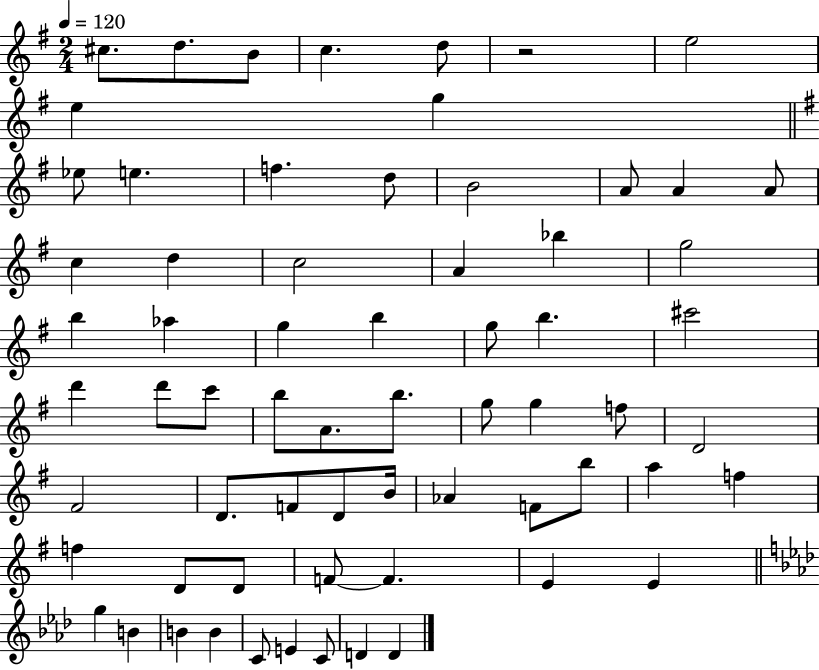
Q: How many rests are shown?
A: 1